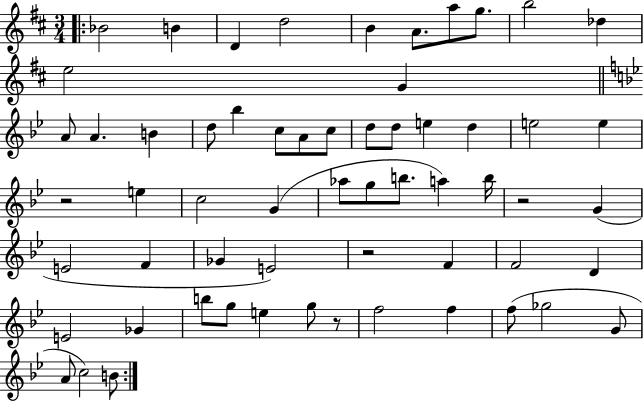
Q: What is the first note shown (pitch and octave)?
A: Bb4